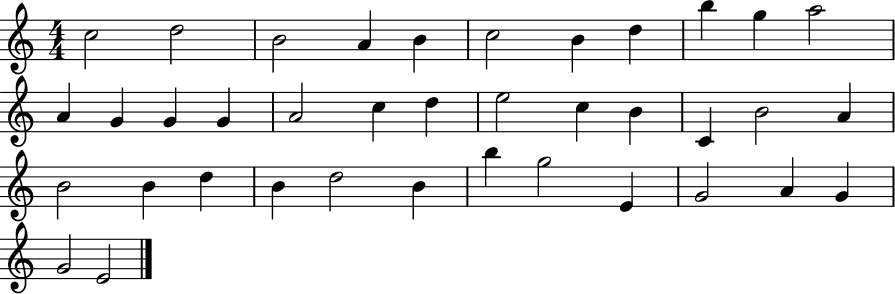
X:1
T:
M:4/4
L:1/8
K:C
c4 d4 | B4 A2 B2 | c4 B2 d2 | b2 g2 a4 |
A2 G2 G2 G2 | A4 c2 d2 | e4 c2 B2 | C2 B4 A2 |
B4 B2 d2 | B2 d4 B2 | b2 g4 E2 | G4 A2 G2 |
G4 E4 |]